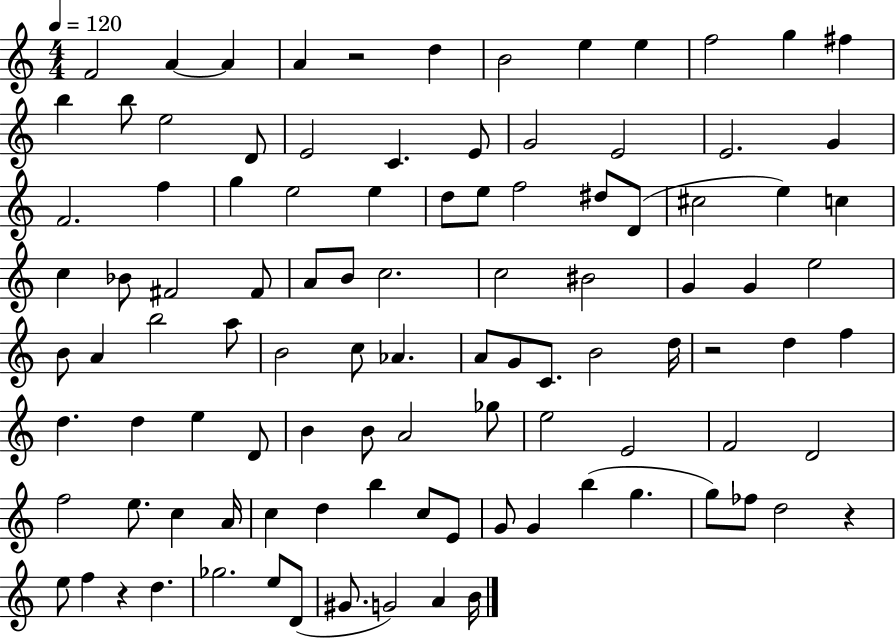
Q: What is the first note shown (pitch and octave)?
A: F4